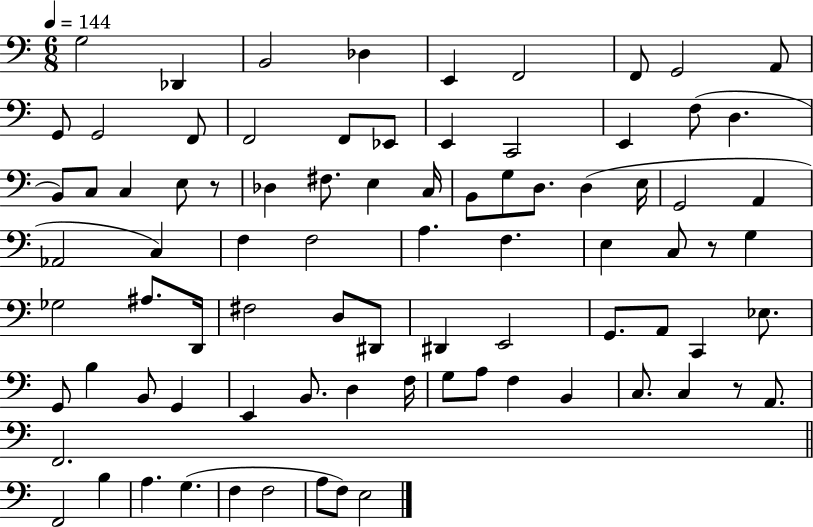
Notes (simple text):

G3/h Db2/q B2/h Db3/q E2/q F2/h F2/e G2/h A2/e G2/e G2/h F2/e F2/h F2/e Eb2/e E2/q C2/h E2/q F3/e D3/q. B2/e C3/e C3/q E3/e R/e Db3/q F#3/e. E3/q C3/s B2/e G3/e D3/e. D3/q E3/s G2/h A2/q Ab2/h C3/q F3/q F3/h A3/q. F3/q. E3/q C3/e R/e G3/q Gb3/h A#3/e. D2/s F#3/h D3/e D#2/e D#2/q E2/h G2/e. A2/e C2/q Eb3/e. G2/e B3/q B2/e G2/q E2/q B2/e. D3/q F3/s G3/e A3/e F3/q B2/q C3/e. C3/q R/e A2/e. F2/h. F2/h B3/q A3/q. G3/q. F3/q F3/h A3/e F3/e E3/h